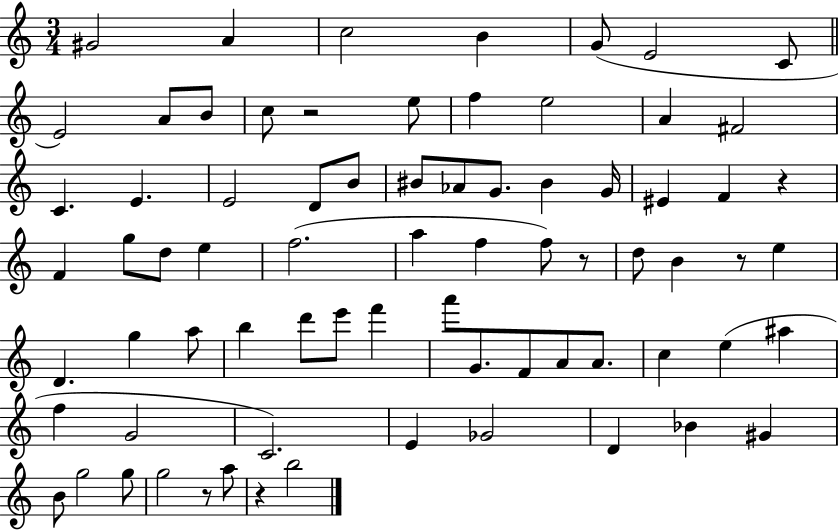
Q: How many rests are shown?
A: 6